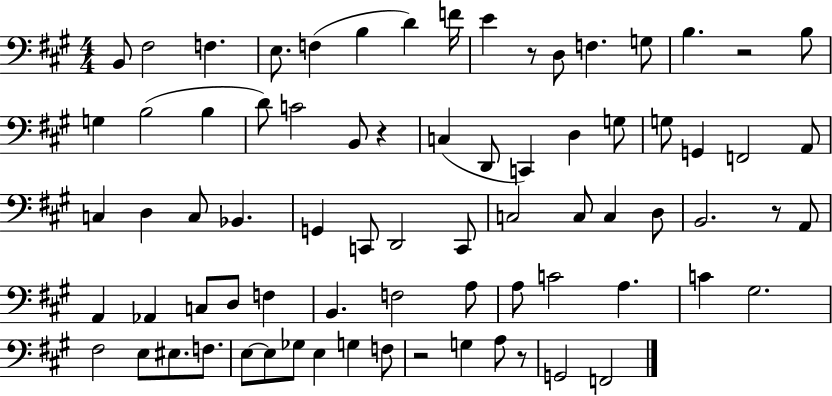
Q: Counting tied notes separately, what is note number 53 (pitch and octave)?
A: C4